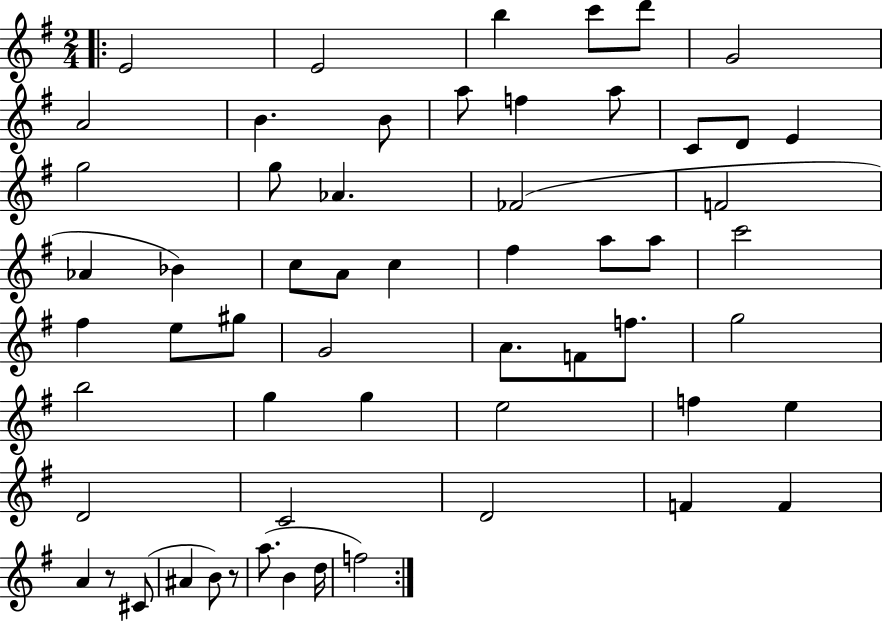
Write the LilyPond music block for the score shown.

{
  \clef treble
  \numericTimeSignature
  \time 2/4
  \key g \major
  \repeat volta 2 { \bar ".|:" e'2 | e'2 | b''4 c'''8 d'''8 | g'2 | \break a'2 | b'4. b'8 | a''8 f''4 a''8 | c'8 d'8 e'4 | \break g''2 | g''8 aes'4. | fes'2( | f'2 | \break aes'4 bes'4) | c''8 a'8 c''4 | fis''4 a''8 a''8 | c'''2 | \break fis''4 e''8 gis''8 | g'2 | a'8. f'8 f''8. | g''2 | \break b''2 | g''4 g''4 | e''2 | f''4 e''4 | \break d'2 | c'2 | d'2 | f'4 f'4 | \break a'4 r8 cis'8( | ais'4 b'8) r8 | a''8.( b'4 d''16 | f''2) | \break }
}